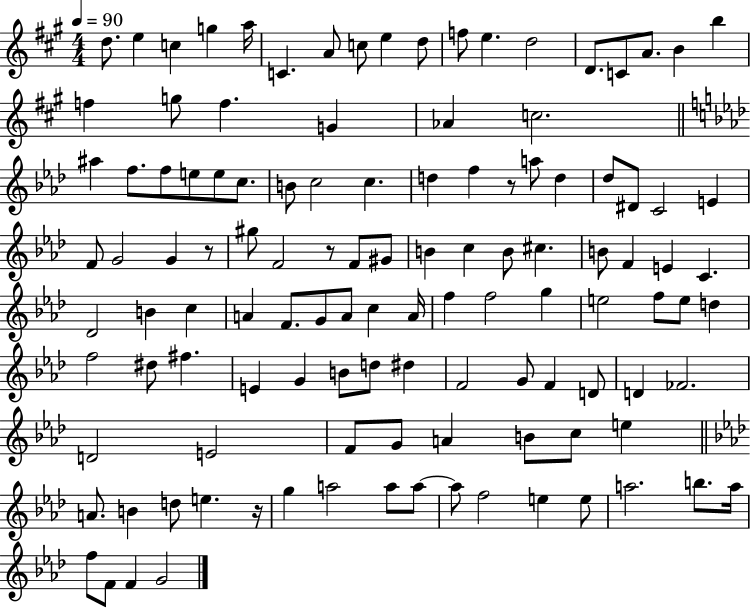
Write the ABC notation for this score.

X:1
T:
M:4/4
L:1/8
Q:1/4=90
K:A
d3/2 e2 =c2 =g2 a/2 | =C3 A =c e2 d | =f e3 d4 | D3/2 =C A3/2 B2 b2 |
=f2 =g =f3 =G2 | _A2 =c6 ||
K:Ab
^a2 f3/2 f =e =e c3/2 | =B c4 c3 | =d2 f2 z =a =d2 | d ^D C4 =E2 |
F G4 G2 z | ^g F4 z F ^G | =B2 c2 =B ^c3 | =B F2 =E2 C3 |
D4 =B2 c2 | =A2 F3/2 G =A c2 =A/2 | f2 f4 g2 | =e4 f =e =d2 |
f4 ^d ^f3 | =E2 G2 =B =d ^d2 | F4 G F2 =D | =D2 _F6 |
=D4 =E4 | F G =A2 =B c =e2 ||
K:Fm
=A3/2 =B2 =d =e3 z/2 | g2 =a4 =a =a- | =a f4 =e2 =e | =a6 =b3/2 =a/2 |
f F F2 G4 |]